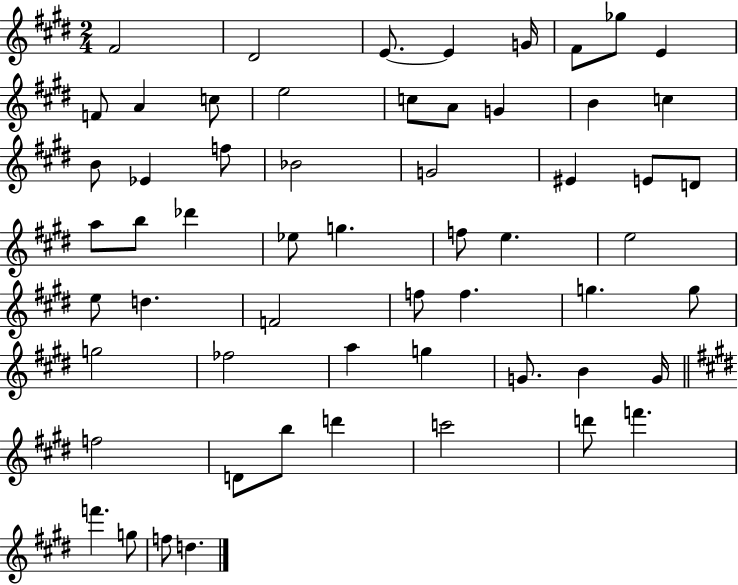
{
  \clef treble
  \numericTimeSignature
  \time 2/4
  \key e \major
  fis'2 | dis'2 | e'8.~ e'4 g'16 | fis'8 ges''8 e'4 | \break f'8 a'4 c''8 | e''2 | c''8 a'8 g'4 | b'4 c''4 | \break b'8 ees'4 f''8 | bes'2 | g'2 | eis'4 e'8 d'8 | \break a''8 b''8 des'''4 | ees''8 g''4. | f''8 e''4. | e''2 | \break e''8 d''4. | f'2 | f''8 f''4. | g''4. g''8 | \break g''2 | fes''2 | a''4 g''4 | g'8. b'4 g'16 | \break \bar "||" \break \key e \major f''2 | d'8 b''8 d'''4 | c'''2 | d'''8 f'''4. | \break f'''4. g''8 | f''8 d''4. | \bar "|."
}